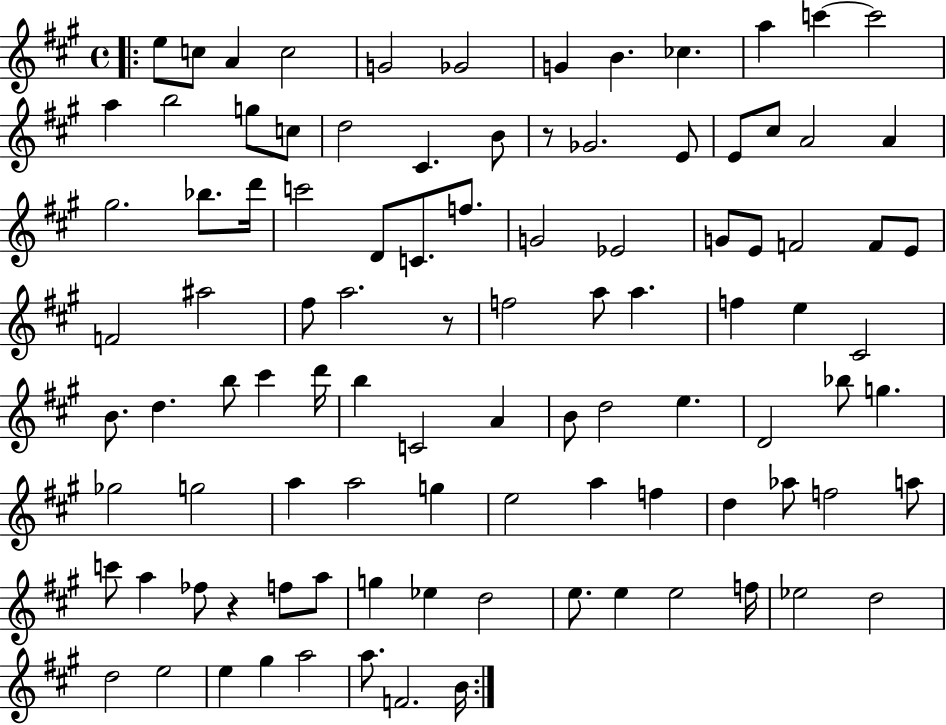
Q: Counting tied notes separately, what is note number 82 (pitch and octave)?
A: Eb5